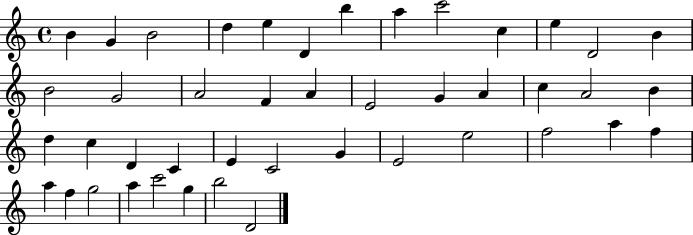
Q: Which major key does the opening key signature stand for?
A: C major